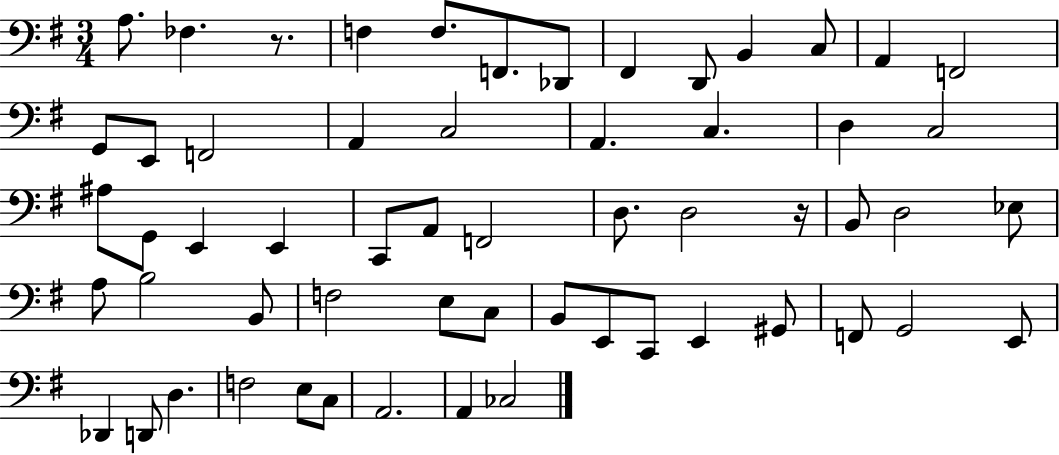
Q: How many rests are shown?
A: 2